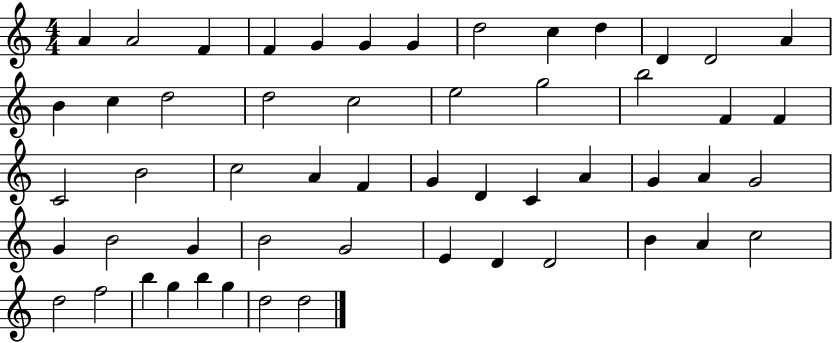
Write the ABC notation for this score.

X:1
T:
M:4/4
L:1/8
K:C
A2 A4 F2 | F2 G2 G2 G2 | d4 c2 d2 | D2 D4 A2 |
B2 c2 d4 | d4 c4 | e4 g4 | b4 F2 F2 |
C4 B4 | c4 A2 F2 | G2 D2 C2 A2 | G2 A2 G4 |
G2 B4 G2 | B4 G4 | E2 D2 D4 | B2 A2 c4 |
d4 f4 | b2 g2 b2 g2 | d4 d4 |]